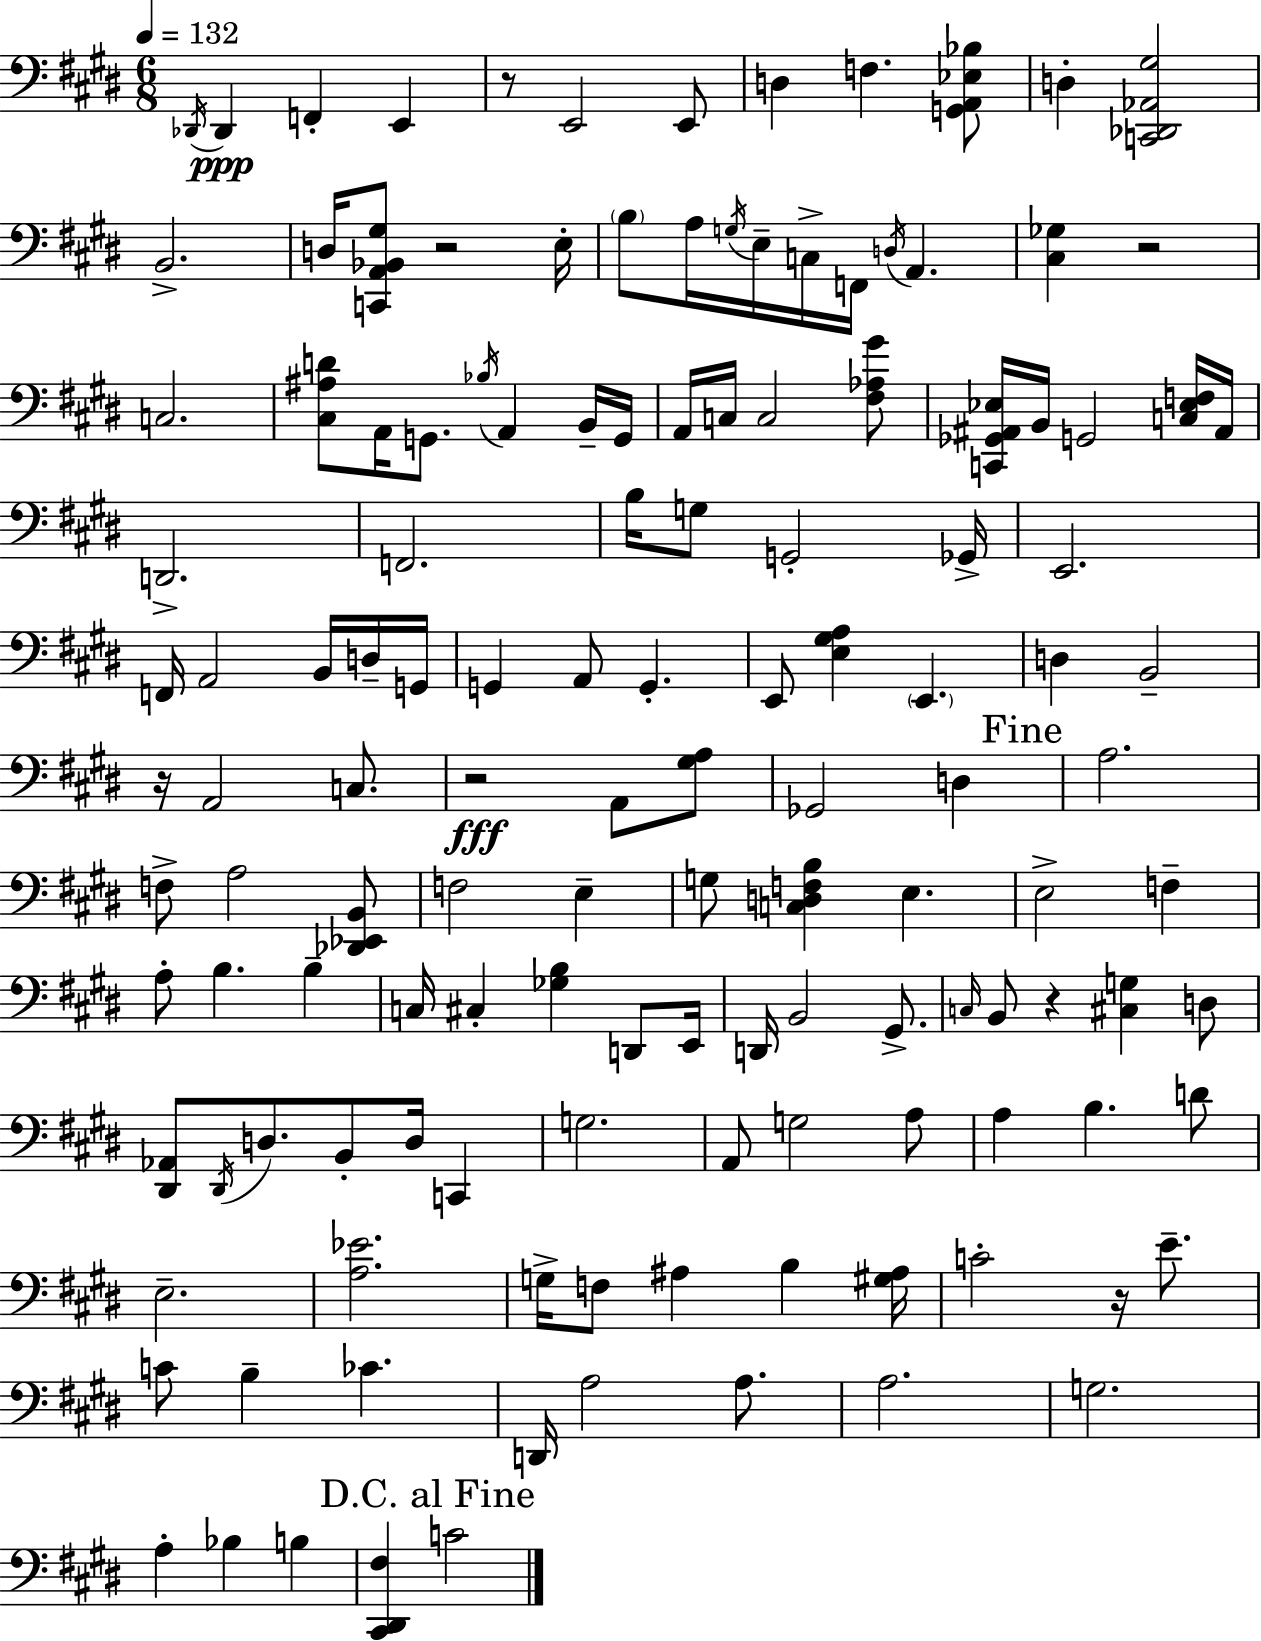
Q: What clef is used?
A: bass